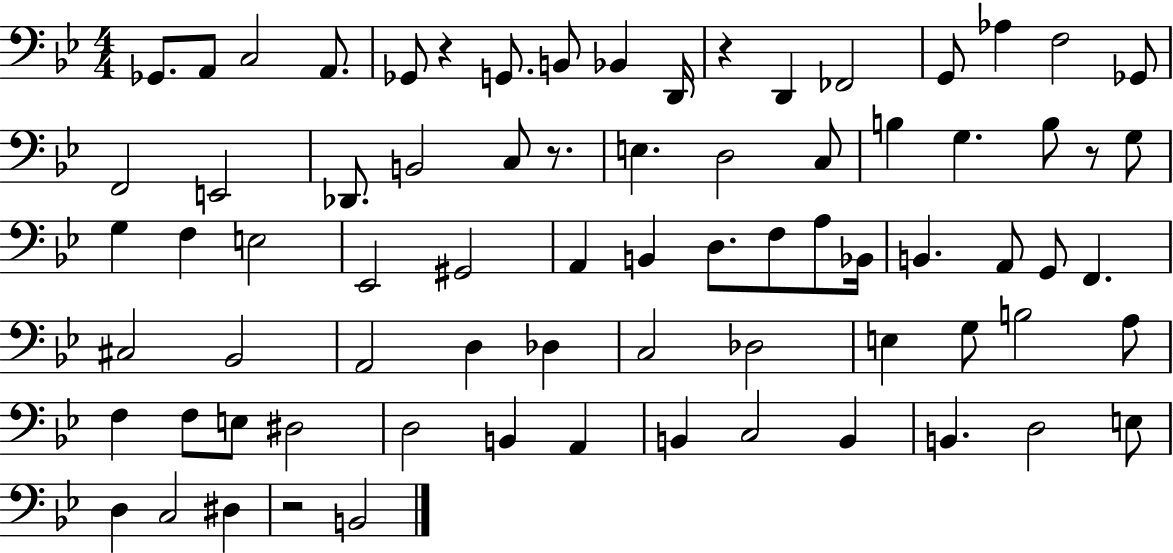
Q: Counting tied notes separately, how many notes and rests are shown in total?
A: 75